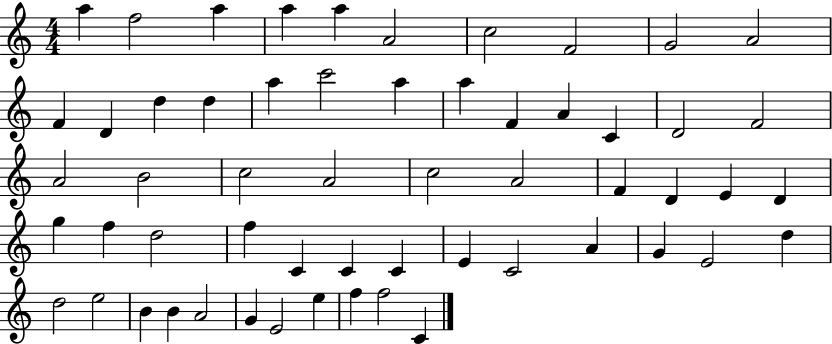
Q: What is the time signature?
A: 4/4